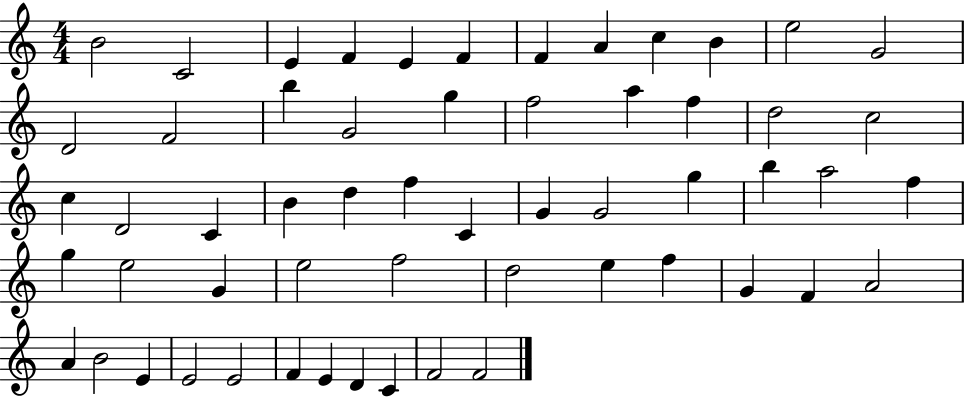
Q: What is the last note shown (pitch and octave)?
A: F4